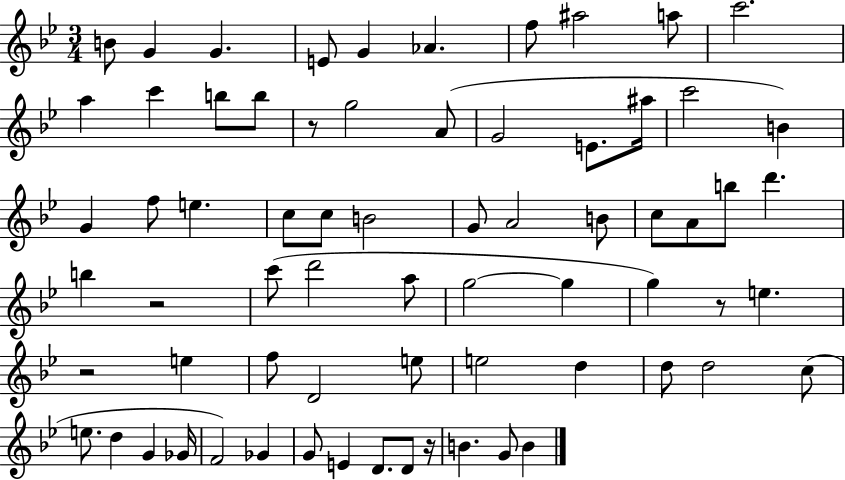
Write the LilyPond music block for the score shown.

{
  \clef treble
  \numericTimeSignature
  \time 3/4
  \key bes \major
  b'8 g'4 g'4. | e'8 g'4 aes'4. | f''8 ais''2 a''8 | c'''2. | \break a''4 c'''4 b''8 b''8 | r8 g''2 a'8( | g'2 e'8. ais''16 | c'''2 b'4) | \break g'4 f''8 e''4. | c''8 c''8 b'2 | g'8 a'2 b'8 | c''8 a'8 b''8 d'''4. | \break b''4 r2 | c'''8( d'''2 a''8 | g''2~ g''4 | g''4) r8 e''4. | \break r2 e''4 | f''8 d'2 e''8 | e''2 d''4 | d''8 d''2 c''8( | \break e''8. d''4 g'4 ges'16 | f'2) ges'4 | g'8 e'4 d'8. d'8 r16 | b'4. g'8 b'4 | \break \bar "|."
}